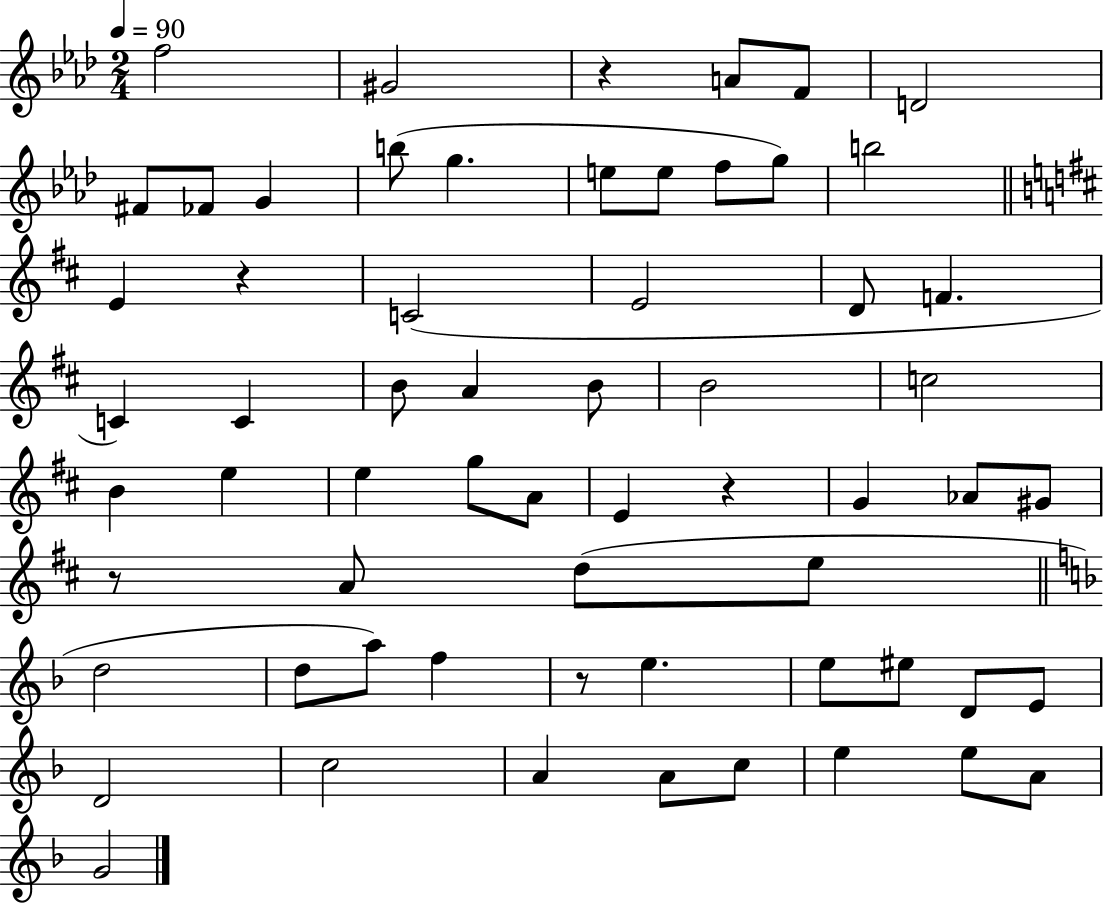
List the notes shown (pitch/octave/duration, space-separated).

F5/h G#4/h R/q A4/e F4/e D4/h F#4/e Fb4/e G4/q B5/e G5/q. E5/e E5/e F5/e G5/e B5/h E4/q R/q C4/h E4/h D4/e F4/q. C4/q C4/q B4/e A4/q B4/e B4/h C5/h B4/q E5/q E5/q G5/e A4/e E4/q R/q G4/q Ab4/e G#4/e R/e A4/e D5/e E5/e D5/h D5/e A5/e F5/q R/e E5/q. E5/e E#5/e D4/e E4/e D4/h C5/h A4/q A4/e C5/e E5/q E5/e A4/e G4/h